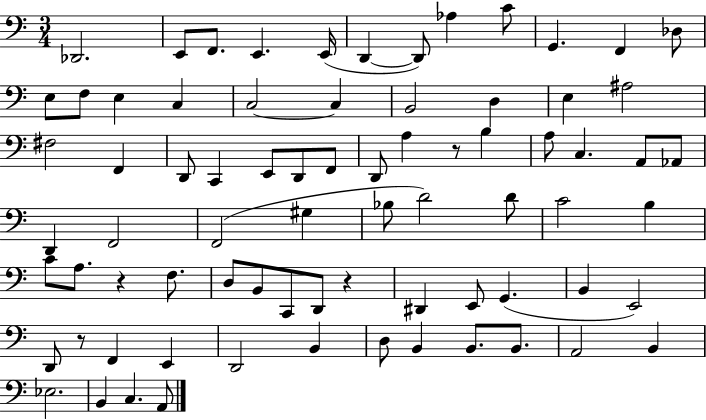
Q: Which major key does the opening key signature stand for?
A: C major